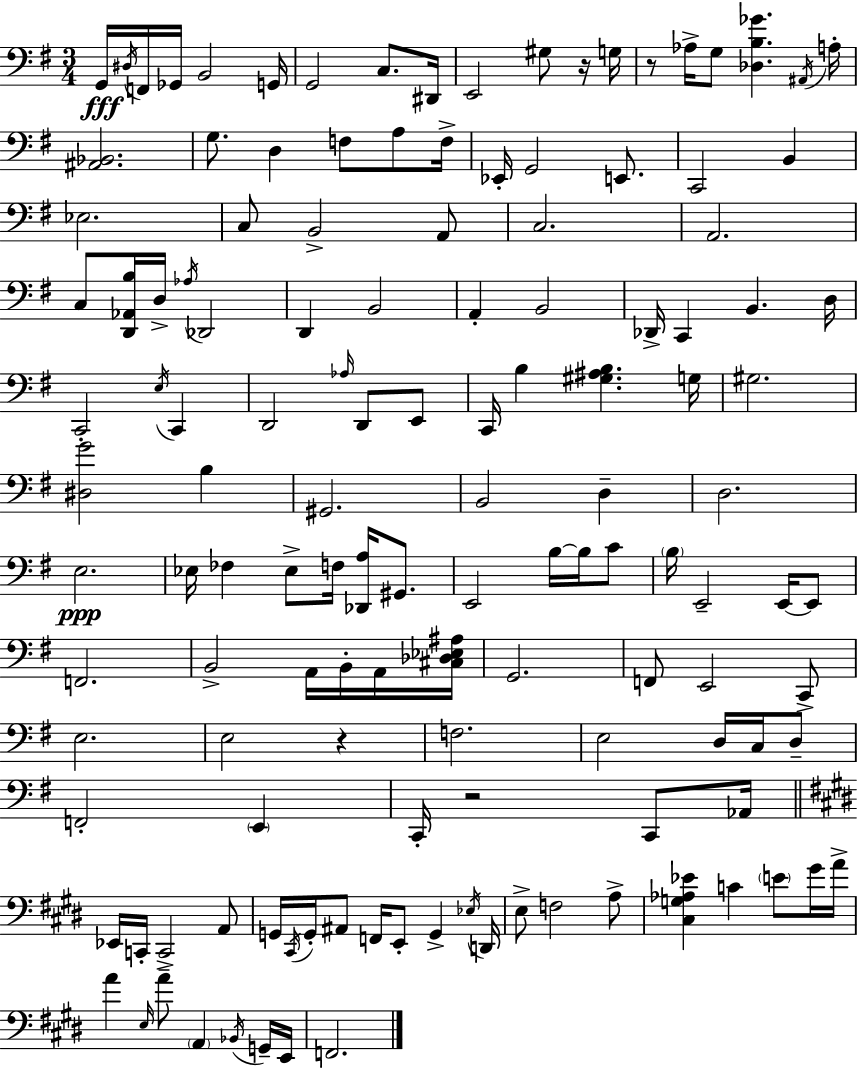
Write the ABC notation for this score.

X:1
T:
M:3/4
L:1/8
K:G clef=bass
!fff!G,,/2 {/^D,/2} =F,,/2 _G,,/2 B,,4 =G,,/2 | G,,4 C,3/2 ^D,,/2 | E,,4 ^G, z/2 =G,/2 | z !accent!_A,/2 G, [_D,B,_G]3 {/^A,,/2} .=A,/2 |
[^A,,_B,,]6 | G,3/2 D,2 =F, A, !accent!=F,/2 | ._E,,/2 G,,4 =E,,3/2 | C,,4 B,,2 |
_E,6 | C, !accent!B,,4 A,, | C,6 | A,,6 |
C, [D,,_A,,B,]/2 !accent!D,/2 {/_A,/2} _D,,4 | D,,2 B,,4 | .A,,2 B,,4 | !accent!_D,,/2 C,,2 B,,3 =D,/2 |
.C,,4 {/E,/2} C,,2 | D,,4 {_A,/2} D,, E,, | C,,/2 B,2 [^G,^A,B,]3 =G,/2 | ^G,6 |
[^D,G]4 B,2 | ^G,,6 | B,,4 !tenuto!D,2 | D,6 |
!ppp!E,6 | _E,/2 _F,2 !accent!_E, =F,/2 [_D,,A,]/2 ^G,,3/2 | E,,4 B,/2- B,/2 C | B,/2 !tenuto!E,,4 E,,/2- E,, |
=F,,6 | !accent!B,,4 A,,/2 .B,,/2 A,,/2 [^C,_D,_E,^A,]/2 | G,,6 | =F,, E,,4 !accent!C,, |
E,6 | E,4 z2 | =F,6 | E,4 D,/2 C,/2 !tenuto!D, |
.=F,,4 E,,2 | .C,,/2 z4 C,, _A,,/2 ||
K:E clef=bass
_E,,/2 .=C,,/2 !accent!=C,,4 A,, | =G,,/2 {/C,,/2} .=G,,/2 ^A,, =F,,/2 .E,, !accent!=G,,2 {/_E,/2} =D,,/2 | !accent!E, =F,4 !accent!A, | [C,=G,_A,_E]2 =C2 =E ^G/2 !accent!=A/2 |
A2 {E,/2} !tenuto!A A,,2 {/_B,,/2} !tenuto!=G,,/2 E,,/2 | =F,,6 |]